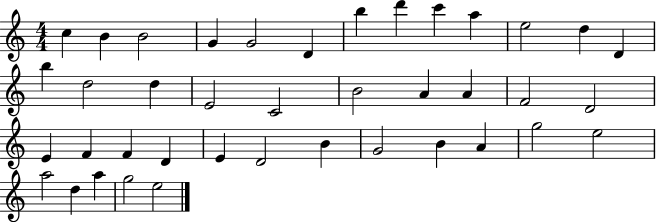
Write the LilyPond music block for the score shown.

{
  \clef treble
  \numericTimeSignature
  \time 4/4
  \key c \major
  c''4 b'4 b'2 | g'4 g'2 d'4 | b''4 d'''4 c'''4 a''4 | e''2 d''4 d'4 | \break b''4 d''2 d''4 | e'2 c'2 | b'2 a'4 a'4 | f'2 d'2 | \break e'4 f'4 f'4 d'4 | e'4 d'2 b'4 | g'2 b'4 a'4 | g''2 e''2 | \break a''2 d''4 a''4 | g''2 e''2 | \bar "|."
}